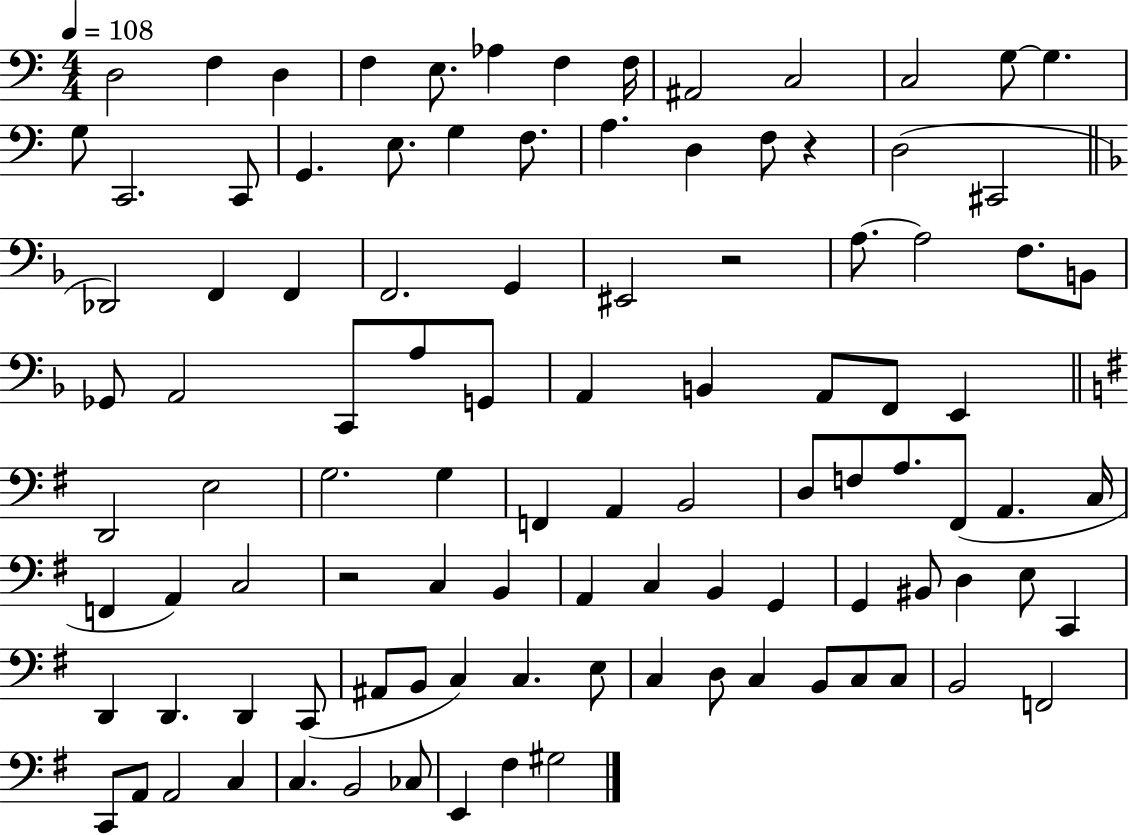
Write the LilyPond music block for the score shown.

{
  \clef bass
  \numericTimeSignature
  \time 4/4
  \key c \major
  \tempo 4 = 108
  d2 f4 d4 | f4 e8. aes4 f4 f16 | ais,2 c2 | c2 g8~ g4. | \break g8 c,2. c,8 | g,4. e8. g4 f8. | a4. d4 f8 r4 | d2( cis,2 | \break \bar "||" \break \key d \minor des,2) f,4 f,4 | f,2. g,4 | eis,2 r2 | a8.~ a2 f8. b,8 | \break ges,8 a,2 c,8 a8 g,8 | a,4 b,4 a,8 f,8 e,4 | \bar "||" \break \key g \major d,2 e2 | g2. g4 | f,4 a,4 b,2 | d8 f8 a8. fis,8( a,4. c16 | \break f,4 a,4) c2 | r2 c4 b,4 | a,4 c4 b,4 g,4 | g,4 bis,8 d4 e8 c,4 | \break d,4 d,4. d,4 c,8( | ais,8 b,8 c4) c4. e8 | c4 d8 c4 b,8 c8 c8 | b,2 f,2 | \break c,8 a,8 a,2 c4 | c4. b,2 ces8 | e,4 fis4 gis2 | \bar "|."
}